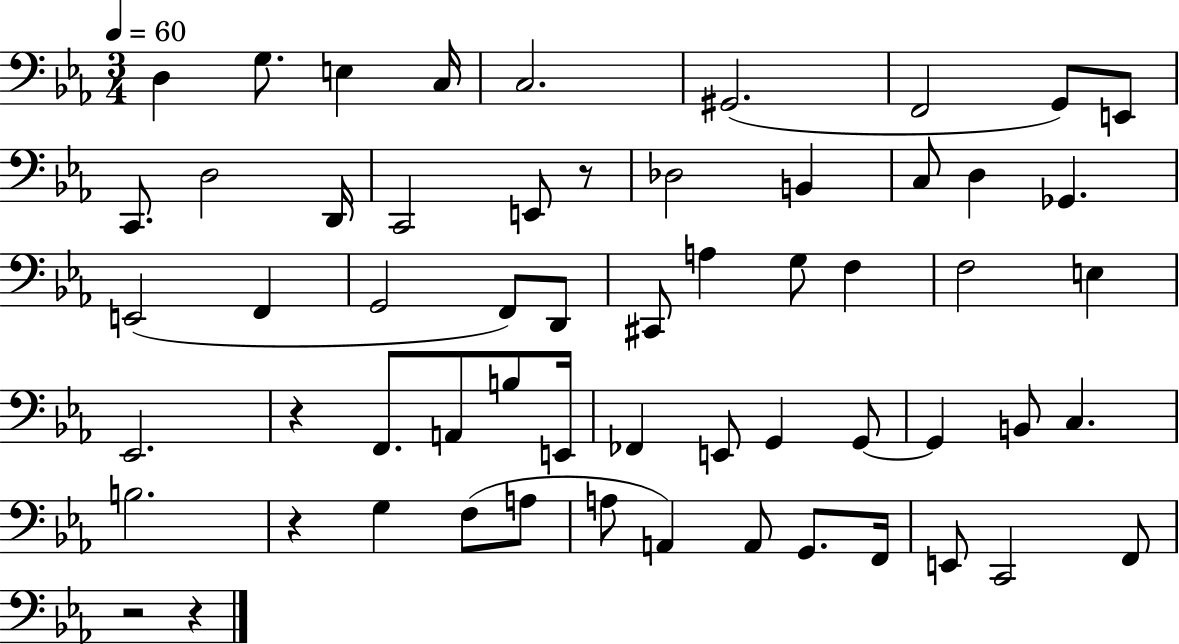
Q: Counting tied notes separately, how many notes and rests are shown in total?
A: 59